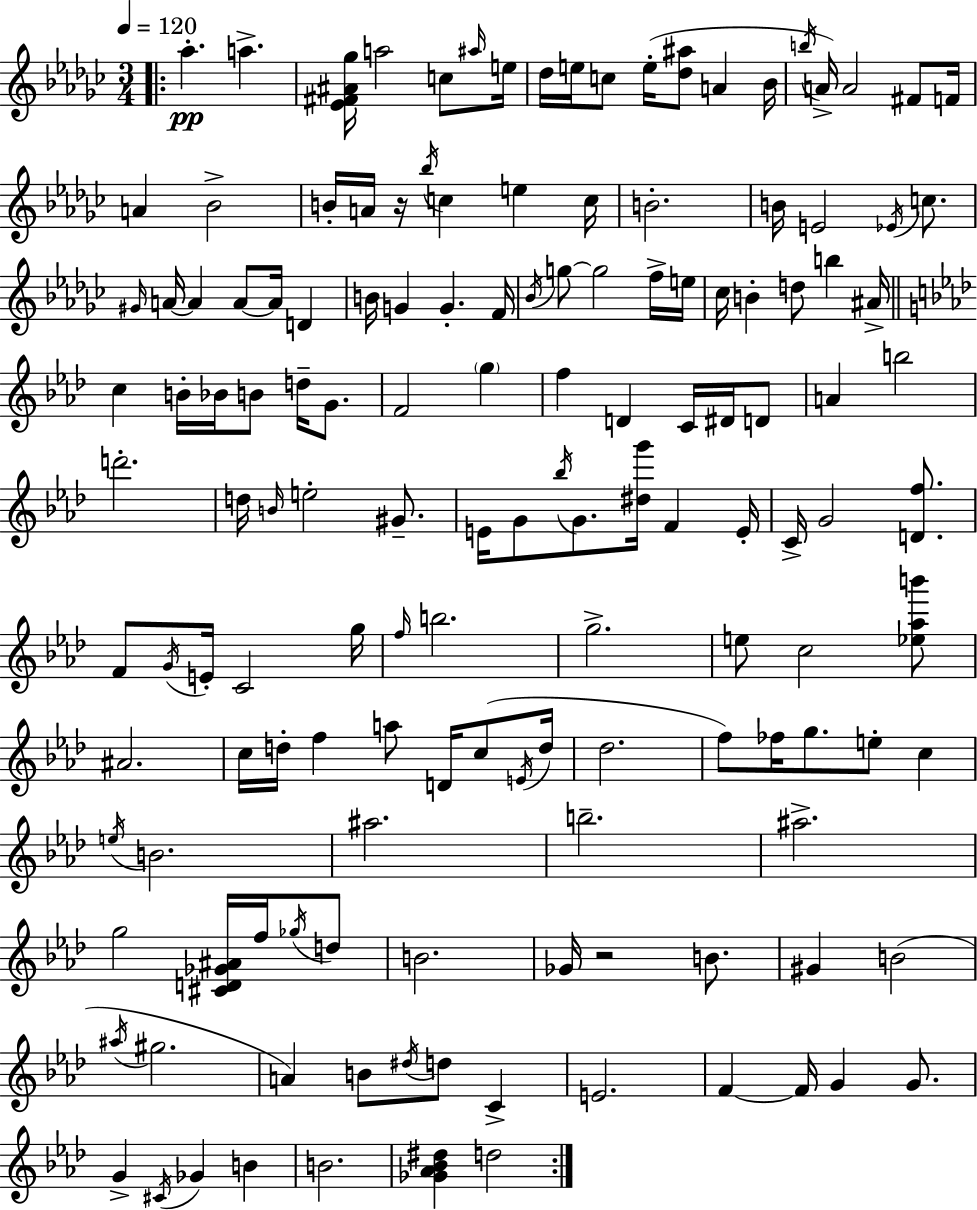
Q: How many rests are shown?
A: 2